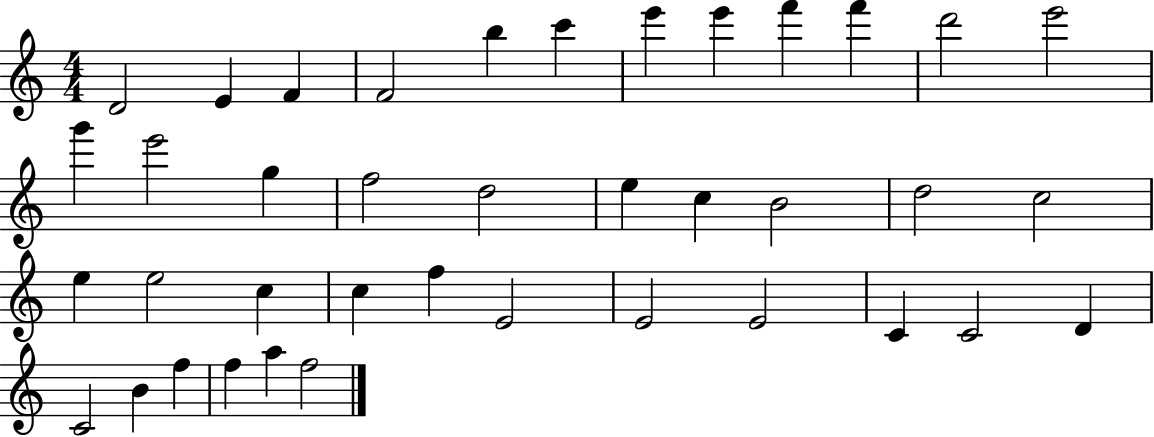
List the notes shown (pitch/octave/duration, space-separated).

D4/h E4/q F4/q F4/h B5/q C6/q E6/q E6/q F6/q F6/q D6/h E6/h G6/q E6/h G5/q F5/h D5/h E5/q C5/q B4/h D5/h C5/h E5/q E5/h C5/q C5/q F5/q E4/h E4/h E4/h C4/q C4/h D4/q C4/h B4/q F5/q F5/q A5/q F5/h